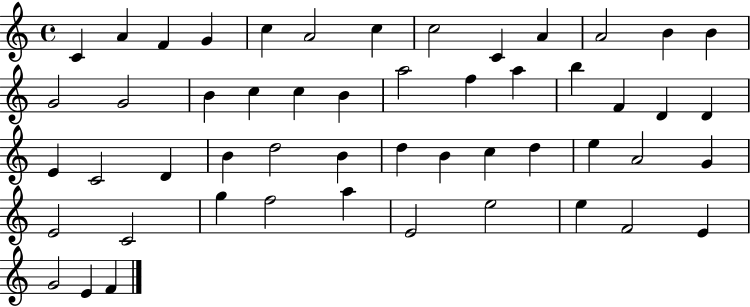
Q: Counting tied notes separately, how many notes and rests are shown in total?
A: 52